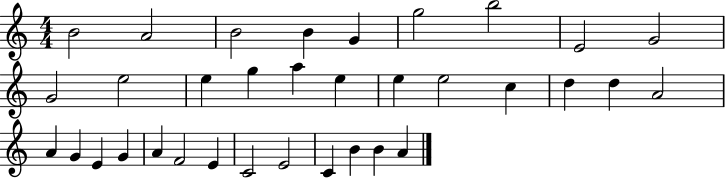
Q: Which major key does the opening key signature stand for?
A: C major